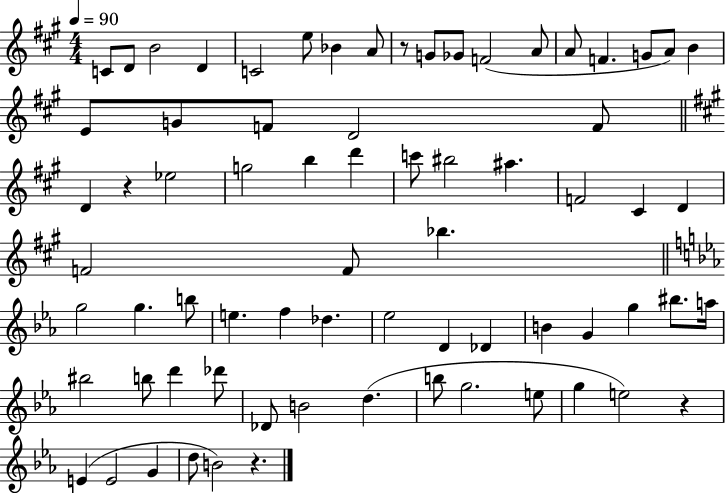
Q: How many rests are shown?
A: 4